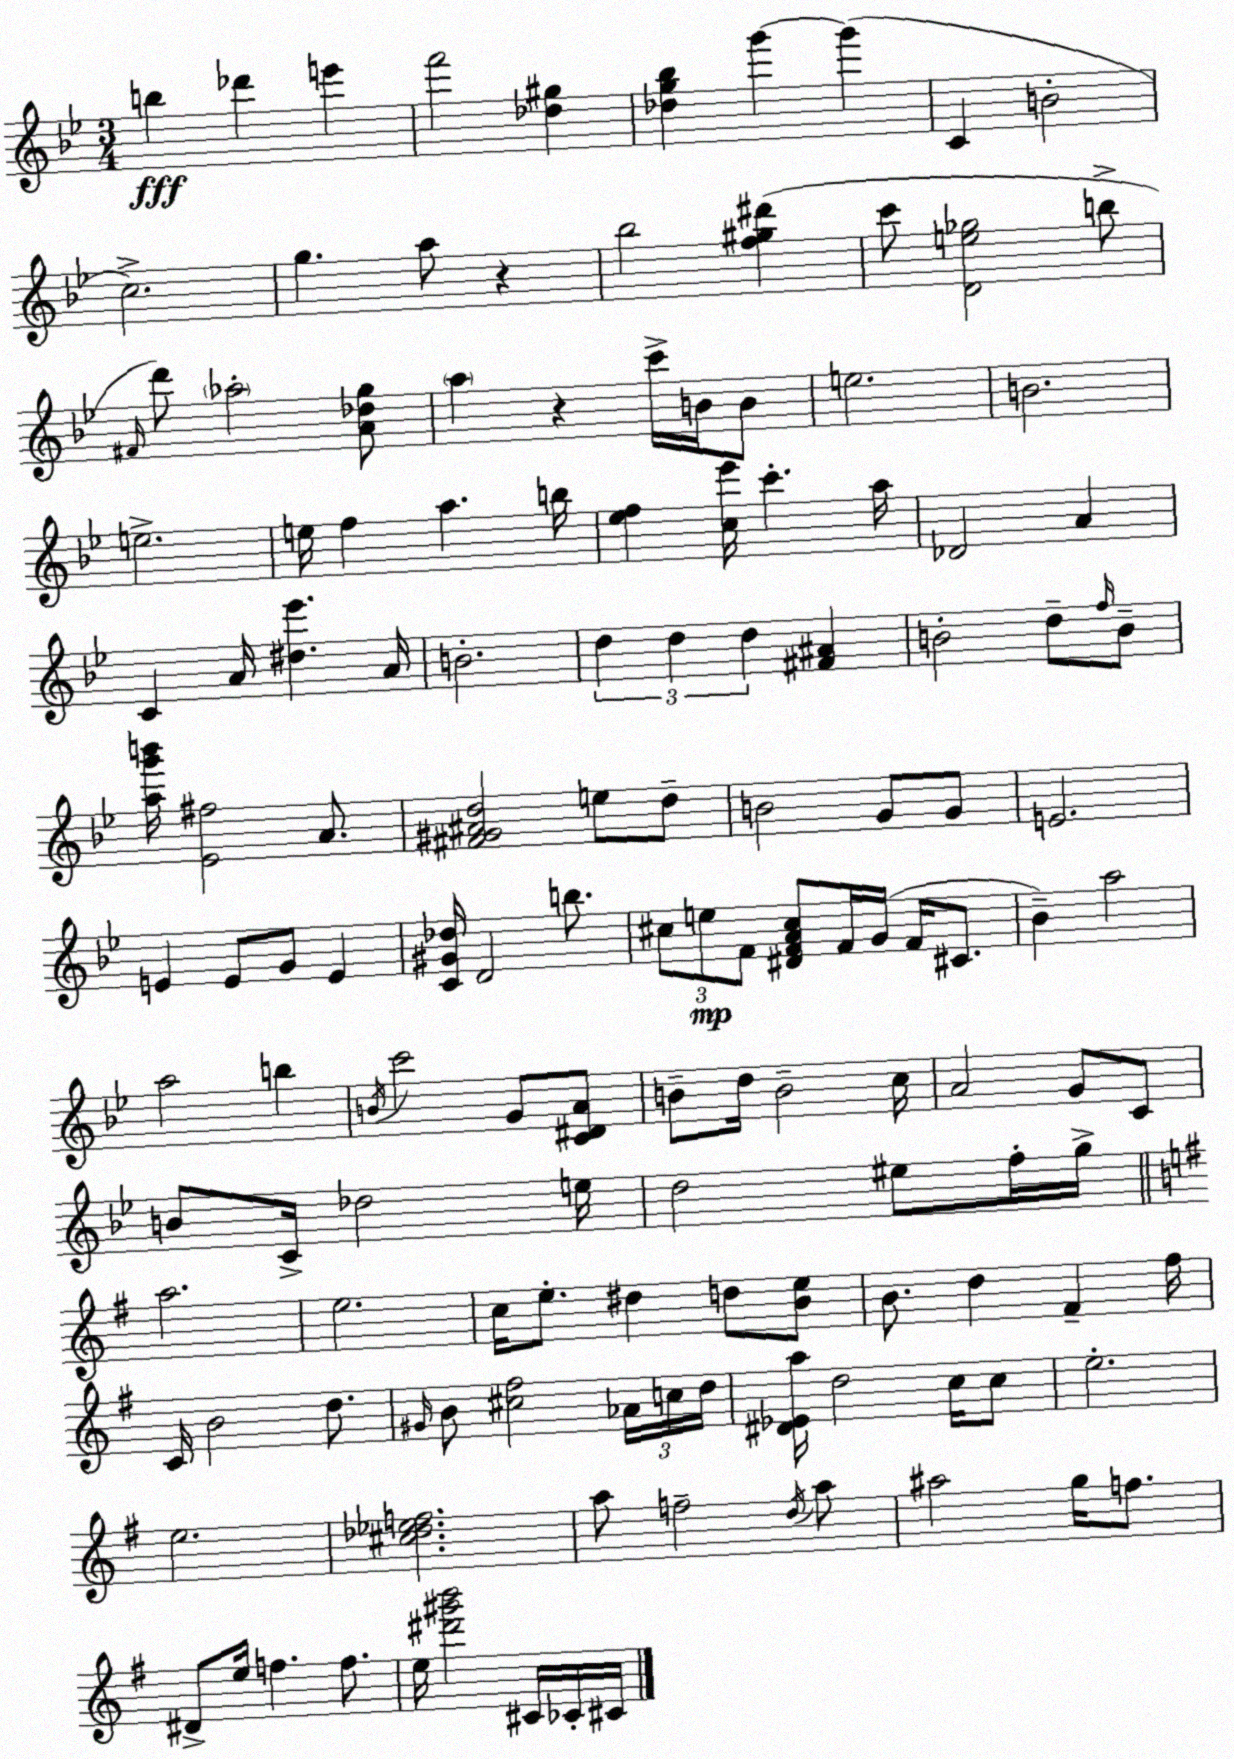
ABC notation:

X:1
T:
M:3/4
L:1/8
K:Bb
!fff!=b2 _d'2 =e'2 | f'4 [_d^g]2 | [_dgb]2 g'2- (g'2 | C2 .=B4 |
!accent!c6) | g3 a z2 | b4 ([f^g^d']2 | c' [D=e_g]4 !accent!=b |
{^F/2} d') ._a4 [=A_dg] | a2 z2 !accent!c'/2 =B/2 =B | =e6 | =B6 |
!accent!=e6 | =e/2 f2 a3 =b/2 | [ef]2 [ce']/2 .c'3 a/2 | _D4 A2 |
C2 A/2 [^de']3 A/2 | .=B6 | (3d2 d2 d2 [^F^A]2 | .=B4 !tenuto!d {f/2} !tenuto!=B |
[ag'=b']/2 [E^f]4 A3/2 | [^F^G^Ad]4 =e !tenuto!d | =B4 G G | =E6 |
=E2 =E G =E2 | [C^G_d]/2 =D4 =b3/2 | (3^c !mp!=e F [^DFA^c] F/2 (G/2 F/2 ^C3/2 | !tenuto!B2) a4 |
a4 =b2 | {/=B/2} c'4 G [C^DA] | !tenuto!=B d/2 !tenuto!=B4 c/2 | A4 G C |
=B !accent!C/2 _d4 =e/2 | d4 ^e .f/2 !accent!g/2 ||
K:Em
a6 | e6 | c/2 .e3/2 ^d2 =d [Be] | B3/2 d2 !tenuto!F2 f/2 |
C/2 B4 d3/2 | {^G/2} B [^cf]4 (3_A/2 =c/2 d/2 | [^D_Ea]/2 =d4 c/2 c | .e6 |
e6 | [^c_d_e=f]6 | a !tenuto!=f4 {/d/2} a | ^a4 g/2 =f3/2 |
!accent!^D e/2 =f3 =f3/2 | e/2 [^d'^g'b']4 ^C/2 ._C/2 ^C/2 |]